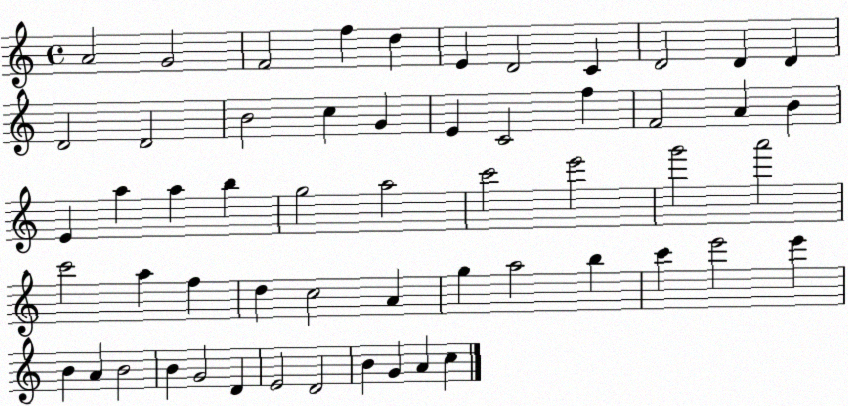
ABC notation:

X:1
T:
M:C
L:1/8
K:C
A4 G4 | F4 f2 d2 | E2 D4 C2 | D4 D2 D2 |
D4 D4 | B4 c2 G2 | E2 C4 f2 | F4 A2 B2 |
E2 a2 a2 b2 | g4 a4 | c'4 e'4 | g'4 a'4 |
c'4 a2 f2 | d2 c4 A2 | g2 a4 b2 | c'2 e'4 e'2 |
B2 A2 B4 | B2 G4 D2 | E4 D4 | B2 G2 A2 c2 |]